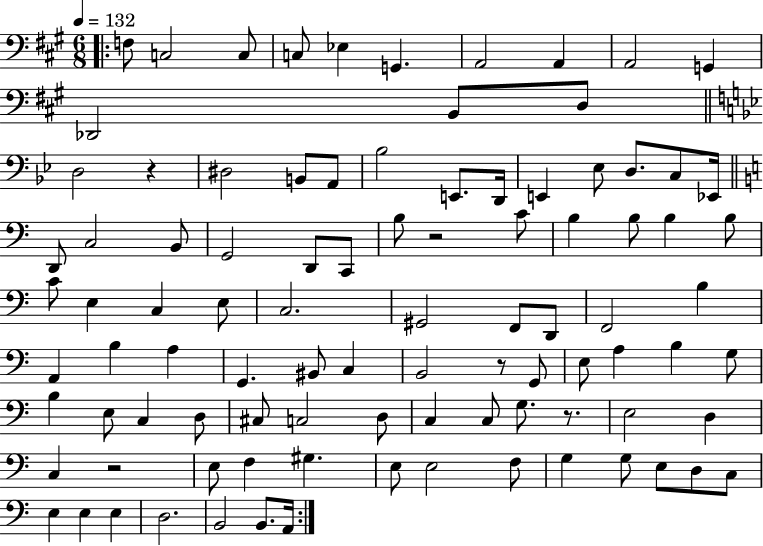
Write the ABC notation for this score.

X:1
T:
M:6/8
L:1/8
Q:1/4=132
K:A clef=bass
|: =F, =C,4 =C, | =C, _E,2 =G,,3 | A,,4 A,,2 | A,,4 =G,,2 |
_D,,4 B,, =D, ||
K:Bb clef=bass
D,4 z2 | ^D,4 =B,, A,, | B,4 =E,,3/2 D,,/2 | =E,,2 _E, D,3/2 C, _E,,/2 ||
K:C clef=bass
D,, C,4 B,, | G,,4 D,, C,, | B, z4 C | B,2 B, B,2 B, |
C E,2 C,2 E, | C,6 | ^G,,4 F,, D,, | F,,4 B,2 |
A,,2 B,2 A,2 | G,,3 ^B,, C,2 | B,,4 z G,, | E, A,2 B,2 G, |
B,2 E, C,2 D, | ^C, =C,4 D, | C,2 C, G,3/2 z3/2 | E,4 D,2 |
C,2 z4 | E, F,2 ^G,3 | E, E,4 F, | G,2 G, E, D, C, |
E,2 E,2 E,2 | D,6 | B,,4 B,,3/2 A,,/2 :|